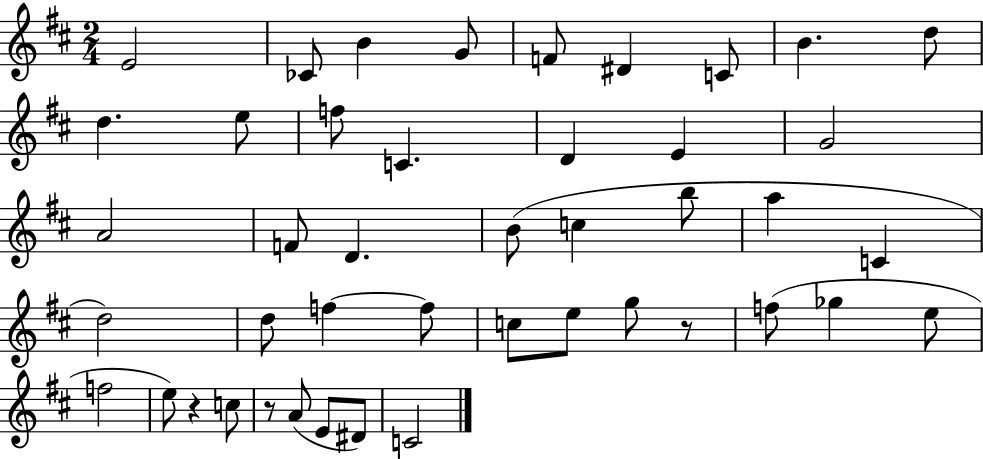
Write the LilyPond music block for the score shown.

{
  \clef treble
  \numericTimeSignature
  \time 2/4
  \key d \major
  e'2 | ces'8 b'4 g'8 | f'8 dis'4 c'8 | b'4. d''8 | \break d''4. e''8 | f''8 c'4. | d'4 e'4 | g'2 | \break a'2 | f'8 d'4. | b'8( c''4 b''8 | a''4 c'4 | \break d''2) | d''8 f''4~ f''8 | c''8 e''8 g''8 r8 | f''8( ges''4 e''8 | \break f''2 | e''8) r4 c''8 | r8 a'8( e'8 dis'8) | c'2 | \break \bar "|."
}